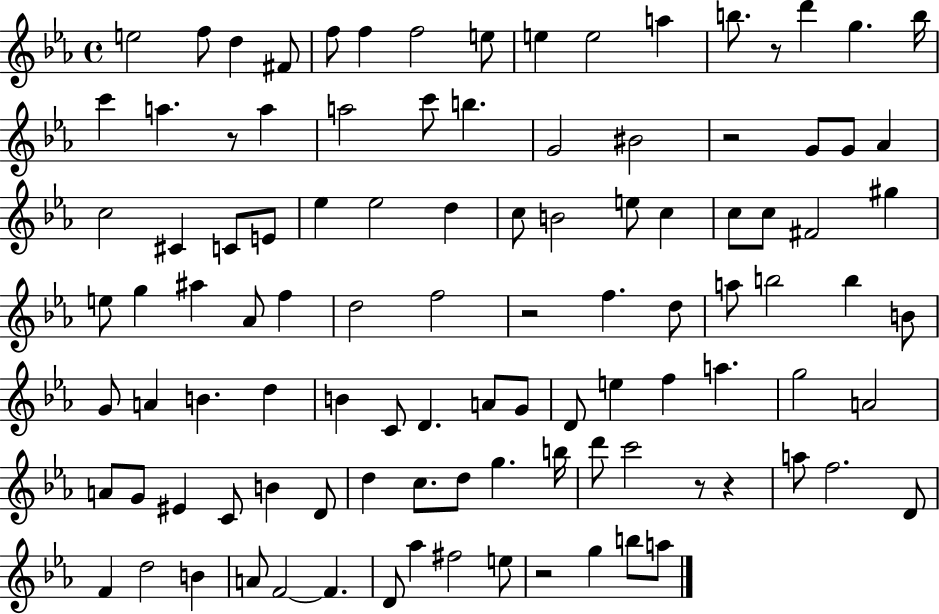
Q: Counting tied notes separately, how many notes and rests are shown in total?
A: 105